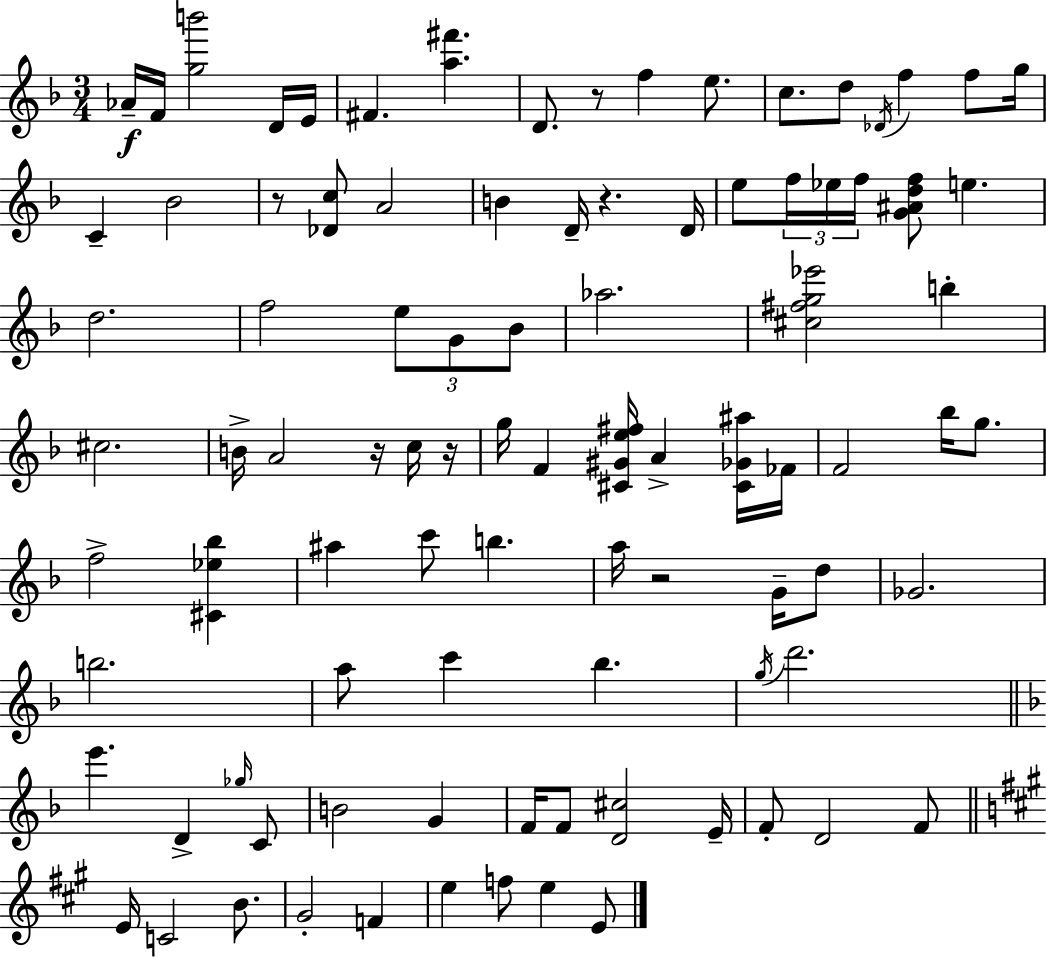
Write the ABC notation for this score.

X:1
T:
M:3/4
L:1/8
K:F
!f!!tenuto!_A/2 F/2 [g=b']4 D/2 E/2 | ^F3 [a^f']3 | D3/2 z f2 e3/2 | c3/2 d {/_D/2} f2 f g/2 |
!tenuto!C2 B4 | z [_Dc] A4 | =B2 !tenuto!D/2 z3 D/2 | e (3f/2 _e/2 f/2 [G^Adf] =e3 |
d6 | f4 (3e G B | _a6 | [^c^fg_e']4 .=b2 |
^c6 | !accent!=B/2 A4 z/2 c/2 z/2 | g/2 F2 [^C^Ge^f]/2 !accent!A2 [^C_G^a]/2 _F/2 | F4 b/2 g3/2 |
!accent!f4 [^C_eb]2 | ^a2 c' =b3 | a/2 z4 !tenuto!G/2 d | _G6 |
=b6 | a c'2 b3 | {/g/2} d'6 ||
K:Dm
e'3 !accent!D2 {_g/2} C | =B4 G2 | F/2 F [D^c]4 !tenuto!E/2 | .F D4 F ||
K:A
E/2 =C4 B3/2 | .G4 =F2 | e2 =f e2 E |]